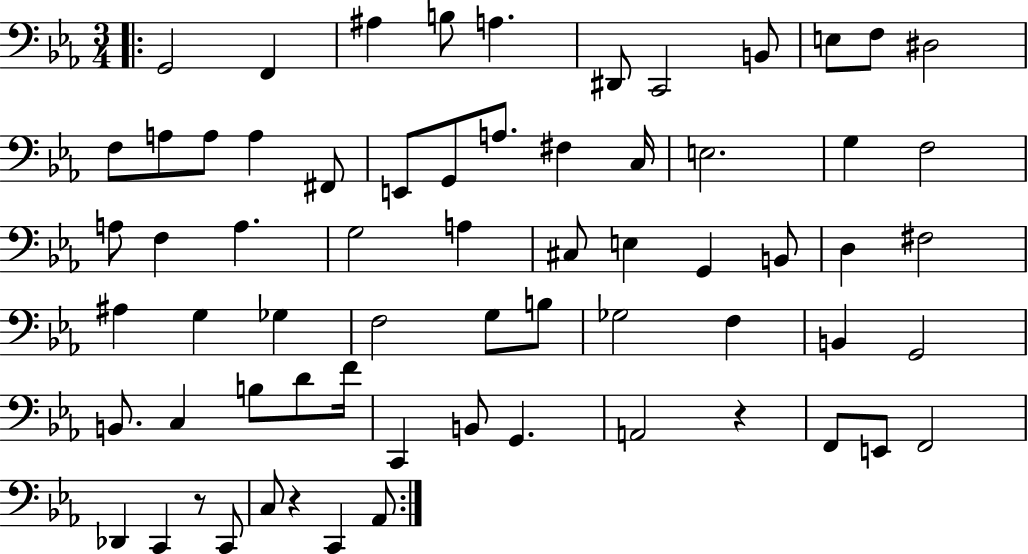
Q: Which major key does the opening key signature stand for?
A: Eb major